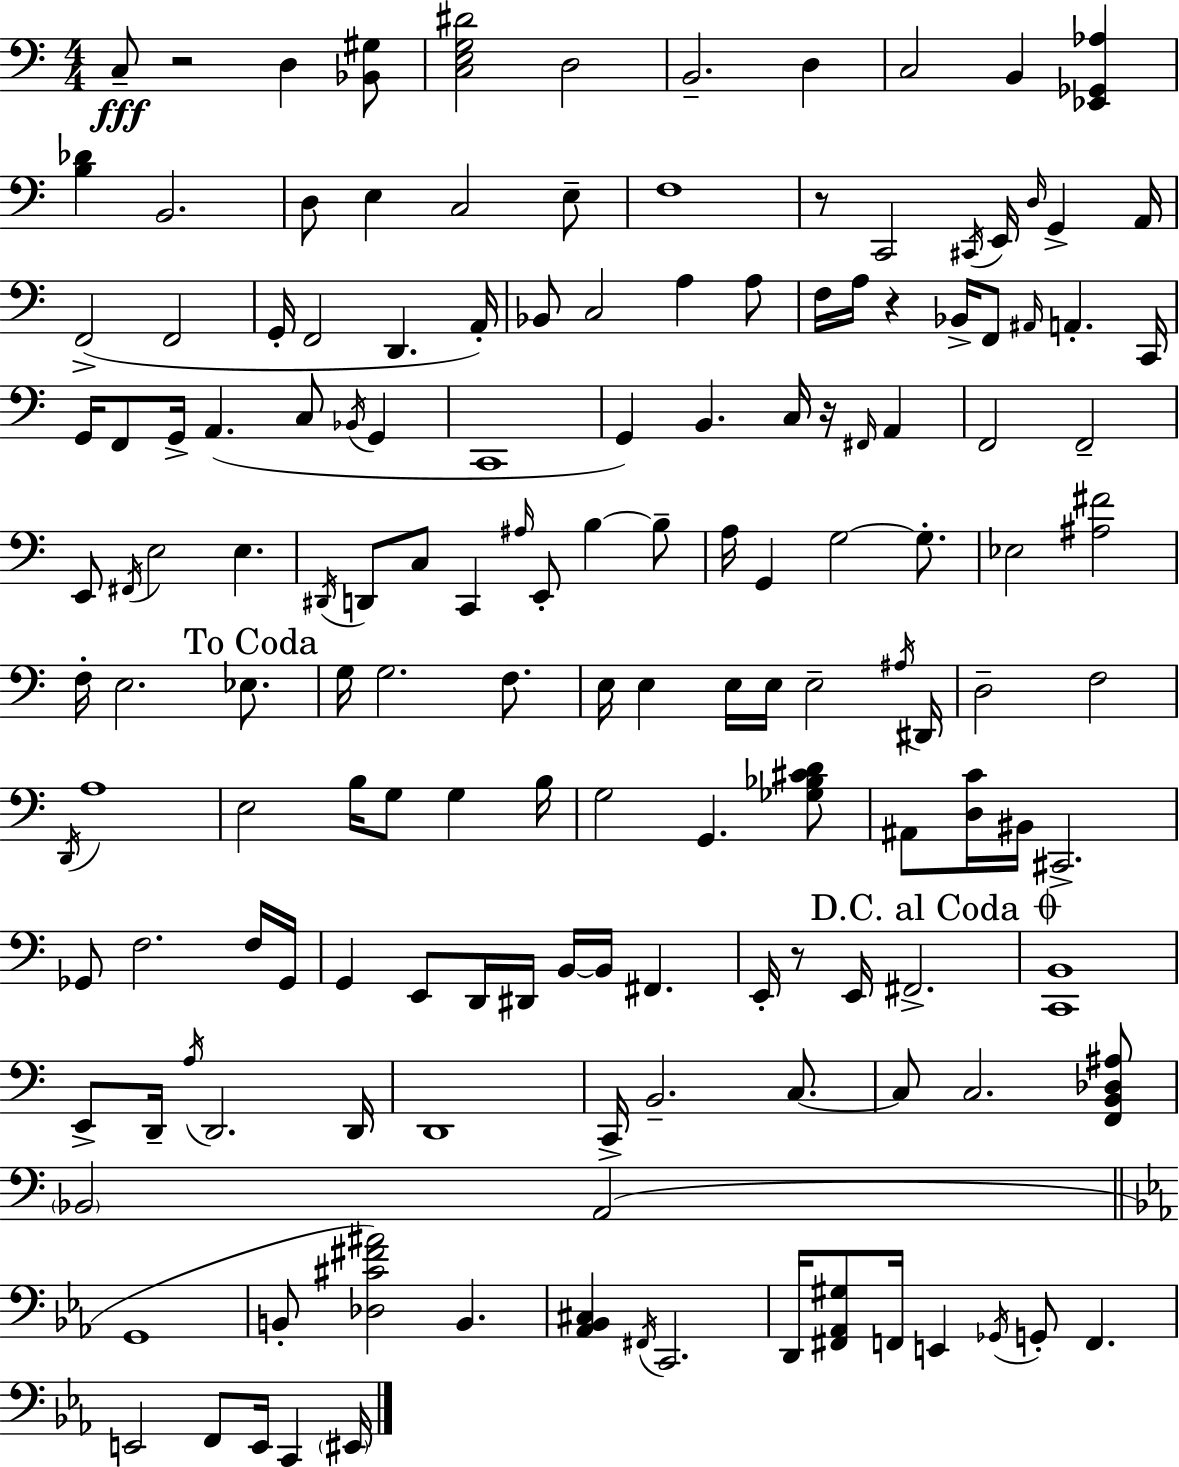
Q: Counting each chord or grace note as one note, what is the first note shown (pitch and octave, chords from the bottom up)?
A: C3